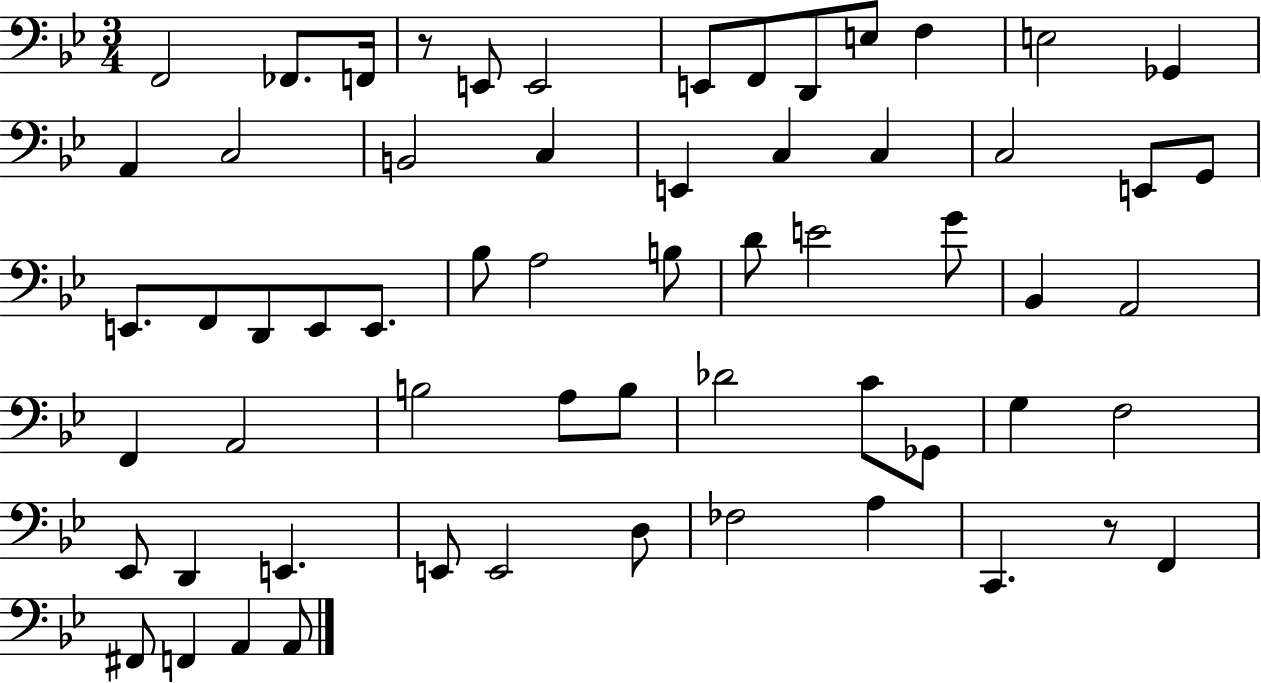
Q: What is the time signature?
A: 3/4